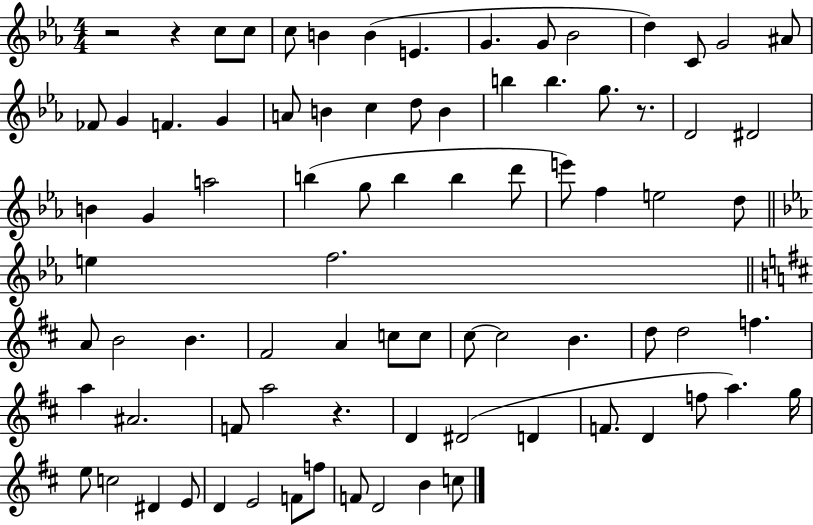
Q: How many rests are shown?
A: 4